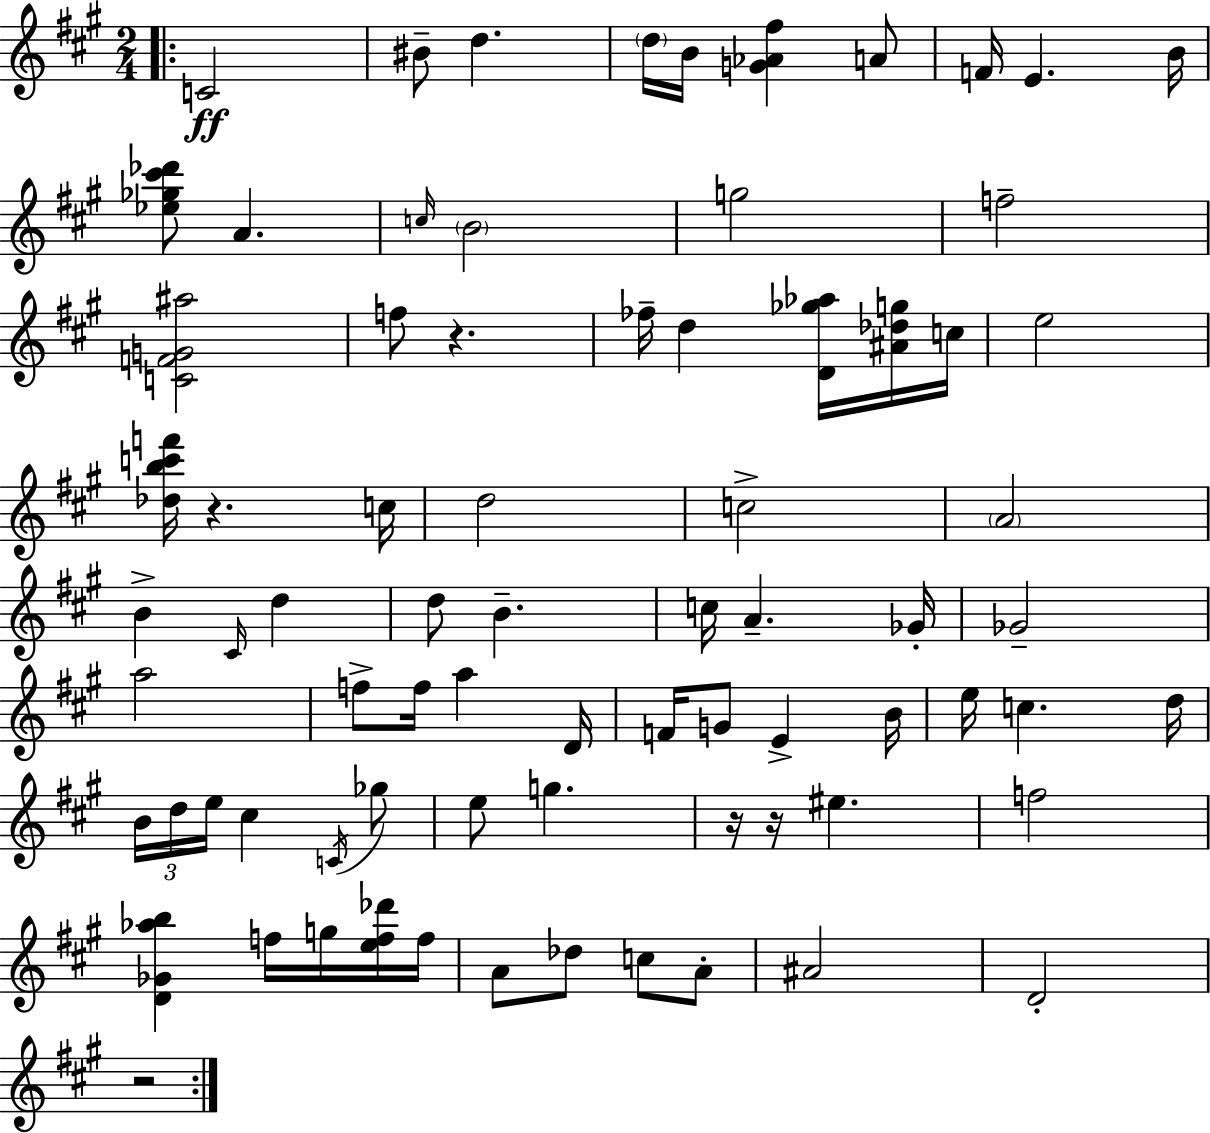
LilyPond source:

{
  \clef treble
  \numericTimeSignature
  \time 2/4
  \key a \major
  \repeat volta 2 { \bar ".|:" c'2\ff | bis'8-- d''4. | \parenthesize d''16 b'16 <g' aes' fis''>4 a'8 | f'16 e'4. b'16 | \break <ees'' ges'' cis''' des'''>8 a'4. | \grace { c''16 } \parenthesize b'2 | g''2 | f''2-- | \break <c' f' g' ais''>2 | f''8 r4. | fes''16-- d''4 <d' ges'' aes''>16 <ais' des'' g''>16 c''16 | e''2 | \break <des'' b'' c''' f'''>16 r4. c''16 | d''2 | c''2-> | \parenthesize a'2 | \break b'4-> \grace { cis'16 } d''4 | d''8 b'4.-- | c''16 a'4.-- ges'16-. | ges'2-- | \break a''2 | f''8-> f''16 a''4 d'16 | f'16 g'8 e'4-> b'16 | e''16 c''4. d''16 | \break \tuplet 3/2 { b'16 d''16 e''16 } cis''4 \acciaccatura { c'16 } ges''8 | e''8 g''4. | r16 r16 eis''4. | f''2 | \break <d' ges' aes'' b''>4 f''16 g''16 <e'' f'' des'''>16 f''16 | a'8 des''8 c''8 a'8-. | ais'2 | d'2-. | \break r2 | }
}